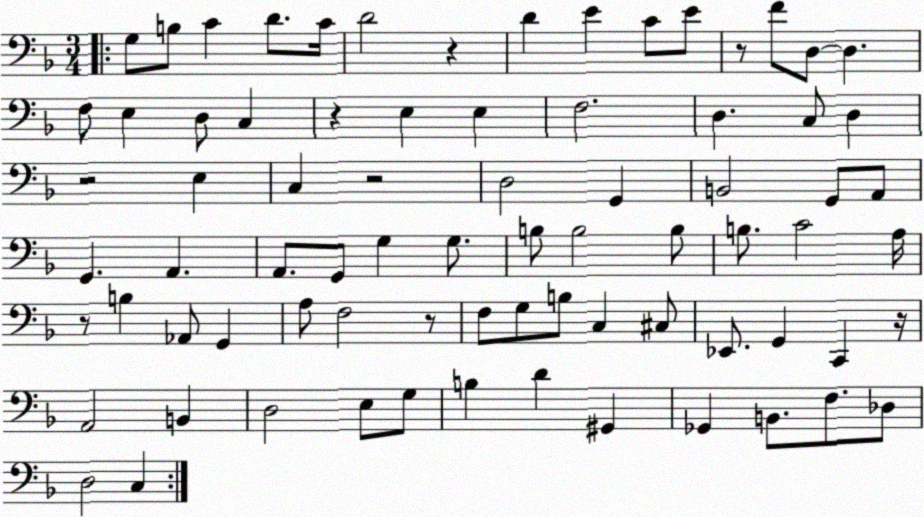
X:1
T:
M:3/4
L:1/8
K:F clef=bass
|: G, =B, C2 D3/2 C/2 | D4 z2 | D2 E2 C E | z F D,- D,3 |
F, E,2 D, C,2 | z2 E,2 E,2 | F,6 | D,3 C, D,2 |
z4 E,2 | C,2 z4 | D,4 G,,2 | =B,,4 G,, A,, |
G,,3 A,,3 | A,,3/2 G,, G,2 G,3/2 | =B, =B,4 =B, | =B,3/2 C4 A,/2 |
z =B,2 _A,, G,,2 | A, F,4 z | F, G, =B, C,2 ^C, | _E,,3/2 G,,2 C,,2 z/2 |
A,,4 =B,,2 | D,4 E, G, | =B,2 D2 ^G,,2 | _G,,2 =B,,3/2 F,3/2 _D, |
D,4 C,2 :|